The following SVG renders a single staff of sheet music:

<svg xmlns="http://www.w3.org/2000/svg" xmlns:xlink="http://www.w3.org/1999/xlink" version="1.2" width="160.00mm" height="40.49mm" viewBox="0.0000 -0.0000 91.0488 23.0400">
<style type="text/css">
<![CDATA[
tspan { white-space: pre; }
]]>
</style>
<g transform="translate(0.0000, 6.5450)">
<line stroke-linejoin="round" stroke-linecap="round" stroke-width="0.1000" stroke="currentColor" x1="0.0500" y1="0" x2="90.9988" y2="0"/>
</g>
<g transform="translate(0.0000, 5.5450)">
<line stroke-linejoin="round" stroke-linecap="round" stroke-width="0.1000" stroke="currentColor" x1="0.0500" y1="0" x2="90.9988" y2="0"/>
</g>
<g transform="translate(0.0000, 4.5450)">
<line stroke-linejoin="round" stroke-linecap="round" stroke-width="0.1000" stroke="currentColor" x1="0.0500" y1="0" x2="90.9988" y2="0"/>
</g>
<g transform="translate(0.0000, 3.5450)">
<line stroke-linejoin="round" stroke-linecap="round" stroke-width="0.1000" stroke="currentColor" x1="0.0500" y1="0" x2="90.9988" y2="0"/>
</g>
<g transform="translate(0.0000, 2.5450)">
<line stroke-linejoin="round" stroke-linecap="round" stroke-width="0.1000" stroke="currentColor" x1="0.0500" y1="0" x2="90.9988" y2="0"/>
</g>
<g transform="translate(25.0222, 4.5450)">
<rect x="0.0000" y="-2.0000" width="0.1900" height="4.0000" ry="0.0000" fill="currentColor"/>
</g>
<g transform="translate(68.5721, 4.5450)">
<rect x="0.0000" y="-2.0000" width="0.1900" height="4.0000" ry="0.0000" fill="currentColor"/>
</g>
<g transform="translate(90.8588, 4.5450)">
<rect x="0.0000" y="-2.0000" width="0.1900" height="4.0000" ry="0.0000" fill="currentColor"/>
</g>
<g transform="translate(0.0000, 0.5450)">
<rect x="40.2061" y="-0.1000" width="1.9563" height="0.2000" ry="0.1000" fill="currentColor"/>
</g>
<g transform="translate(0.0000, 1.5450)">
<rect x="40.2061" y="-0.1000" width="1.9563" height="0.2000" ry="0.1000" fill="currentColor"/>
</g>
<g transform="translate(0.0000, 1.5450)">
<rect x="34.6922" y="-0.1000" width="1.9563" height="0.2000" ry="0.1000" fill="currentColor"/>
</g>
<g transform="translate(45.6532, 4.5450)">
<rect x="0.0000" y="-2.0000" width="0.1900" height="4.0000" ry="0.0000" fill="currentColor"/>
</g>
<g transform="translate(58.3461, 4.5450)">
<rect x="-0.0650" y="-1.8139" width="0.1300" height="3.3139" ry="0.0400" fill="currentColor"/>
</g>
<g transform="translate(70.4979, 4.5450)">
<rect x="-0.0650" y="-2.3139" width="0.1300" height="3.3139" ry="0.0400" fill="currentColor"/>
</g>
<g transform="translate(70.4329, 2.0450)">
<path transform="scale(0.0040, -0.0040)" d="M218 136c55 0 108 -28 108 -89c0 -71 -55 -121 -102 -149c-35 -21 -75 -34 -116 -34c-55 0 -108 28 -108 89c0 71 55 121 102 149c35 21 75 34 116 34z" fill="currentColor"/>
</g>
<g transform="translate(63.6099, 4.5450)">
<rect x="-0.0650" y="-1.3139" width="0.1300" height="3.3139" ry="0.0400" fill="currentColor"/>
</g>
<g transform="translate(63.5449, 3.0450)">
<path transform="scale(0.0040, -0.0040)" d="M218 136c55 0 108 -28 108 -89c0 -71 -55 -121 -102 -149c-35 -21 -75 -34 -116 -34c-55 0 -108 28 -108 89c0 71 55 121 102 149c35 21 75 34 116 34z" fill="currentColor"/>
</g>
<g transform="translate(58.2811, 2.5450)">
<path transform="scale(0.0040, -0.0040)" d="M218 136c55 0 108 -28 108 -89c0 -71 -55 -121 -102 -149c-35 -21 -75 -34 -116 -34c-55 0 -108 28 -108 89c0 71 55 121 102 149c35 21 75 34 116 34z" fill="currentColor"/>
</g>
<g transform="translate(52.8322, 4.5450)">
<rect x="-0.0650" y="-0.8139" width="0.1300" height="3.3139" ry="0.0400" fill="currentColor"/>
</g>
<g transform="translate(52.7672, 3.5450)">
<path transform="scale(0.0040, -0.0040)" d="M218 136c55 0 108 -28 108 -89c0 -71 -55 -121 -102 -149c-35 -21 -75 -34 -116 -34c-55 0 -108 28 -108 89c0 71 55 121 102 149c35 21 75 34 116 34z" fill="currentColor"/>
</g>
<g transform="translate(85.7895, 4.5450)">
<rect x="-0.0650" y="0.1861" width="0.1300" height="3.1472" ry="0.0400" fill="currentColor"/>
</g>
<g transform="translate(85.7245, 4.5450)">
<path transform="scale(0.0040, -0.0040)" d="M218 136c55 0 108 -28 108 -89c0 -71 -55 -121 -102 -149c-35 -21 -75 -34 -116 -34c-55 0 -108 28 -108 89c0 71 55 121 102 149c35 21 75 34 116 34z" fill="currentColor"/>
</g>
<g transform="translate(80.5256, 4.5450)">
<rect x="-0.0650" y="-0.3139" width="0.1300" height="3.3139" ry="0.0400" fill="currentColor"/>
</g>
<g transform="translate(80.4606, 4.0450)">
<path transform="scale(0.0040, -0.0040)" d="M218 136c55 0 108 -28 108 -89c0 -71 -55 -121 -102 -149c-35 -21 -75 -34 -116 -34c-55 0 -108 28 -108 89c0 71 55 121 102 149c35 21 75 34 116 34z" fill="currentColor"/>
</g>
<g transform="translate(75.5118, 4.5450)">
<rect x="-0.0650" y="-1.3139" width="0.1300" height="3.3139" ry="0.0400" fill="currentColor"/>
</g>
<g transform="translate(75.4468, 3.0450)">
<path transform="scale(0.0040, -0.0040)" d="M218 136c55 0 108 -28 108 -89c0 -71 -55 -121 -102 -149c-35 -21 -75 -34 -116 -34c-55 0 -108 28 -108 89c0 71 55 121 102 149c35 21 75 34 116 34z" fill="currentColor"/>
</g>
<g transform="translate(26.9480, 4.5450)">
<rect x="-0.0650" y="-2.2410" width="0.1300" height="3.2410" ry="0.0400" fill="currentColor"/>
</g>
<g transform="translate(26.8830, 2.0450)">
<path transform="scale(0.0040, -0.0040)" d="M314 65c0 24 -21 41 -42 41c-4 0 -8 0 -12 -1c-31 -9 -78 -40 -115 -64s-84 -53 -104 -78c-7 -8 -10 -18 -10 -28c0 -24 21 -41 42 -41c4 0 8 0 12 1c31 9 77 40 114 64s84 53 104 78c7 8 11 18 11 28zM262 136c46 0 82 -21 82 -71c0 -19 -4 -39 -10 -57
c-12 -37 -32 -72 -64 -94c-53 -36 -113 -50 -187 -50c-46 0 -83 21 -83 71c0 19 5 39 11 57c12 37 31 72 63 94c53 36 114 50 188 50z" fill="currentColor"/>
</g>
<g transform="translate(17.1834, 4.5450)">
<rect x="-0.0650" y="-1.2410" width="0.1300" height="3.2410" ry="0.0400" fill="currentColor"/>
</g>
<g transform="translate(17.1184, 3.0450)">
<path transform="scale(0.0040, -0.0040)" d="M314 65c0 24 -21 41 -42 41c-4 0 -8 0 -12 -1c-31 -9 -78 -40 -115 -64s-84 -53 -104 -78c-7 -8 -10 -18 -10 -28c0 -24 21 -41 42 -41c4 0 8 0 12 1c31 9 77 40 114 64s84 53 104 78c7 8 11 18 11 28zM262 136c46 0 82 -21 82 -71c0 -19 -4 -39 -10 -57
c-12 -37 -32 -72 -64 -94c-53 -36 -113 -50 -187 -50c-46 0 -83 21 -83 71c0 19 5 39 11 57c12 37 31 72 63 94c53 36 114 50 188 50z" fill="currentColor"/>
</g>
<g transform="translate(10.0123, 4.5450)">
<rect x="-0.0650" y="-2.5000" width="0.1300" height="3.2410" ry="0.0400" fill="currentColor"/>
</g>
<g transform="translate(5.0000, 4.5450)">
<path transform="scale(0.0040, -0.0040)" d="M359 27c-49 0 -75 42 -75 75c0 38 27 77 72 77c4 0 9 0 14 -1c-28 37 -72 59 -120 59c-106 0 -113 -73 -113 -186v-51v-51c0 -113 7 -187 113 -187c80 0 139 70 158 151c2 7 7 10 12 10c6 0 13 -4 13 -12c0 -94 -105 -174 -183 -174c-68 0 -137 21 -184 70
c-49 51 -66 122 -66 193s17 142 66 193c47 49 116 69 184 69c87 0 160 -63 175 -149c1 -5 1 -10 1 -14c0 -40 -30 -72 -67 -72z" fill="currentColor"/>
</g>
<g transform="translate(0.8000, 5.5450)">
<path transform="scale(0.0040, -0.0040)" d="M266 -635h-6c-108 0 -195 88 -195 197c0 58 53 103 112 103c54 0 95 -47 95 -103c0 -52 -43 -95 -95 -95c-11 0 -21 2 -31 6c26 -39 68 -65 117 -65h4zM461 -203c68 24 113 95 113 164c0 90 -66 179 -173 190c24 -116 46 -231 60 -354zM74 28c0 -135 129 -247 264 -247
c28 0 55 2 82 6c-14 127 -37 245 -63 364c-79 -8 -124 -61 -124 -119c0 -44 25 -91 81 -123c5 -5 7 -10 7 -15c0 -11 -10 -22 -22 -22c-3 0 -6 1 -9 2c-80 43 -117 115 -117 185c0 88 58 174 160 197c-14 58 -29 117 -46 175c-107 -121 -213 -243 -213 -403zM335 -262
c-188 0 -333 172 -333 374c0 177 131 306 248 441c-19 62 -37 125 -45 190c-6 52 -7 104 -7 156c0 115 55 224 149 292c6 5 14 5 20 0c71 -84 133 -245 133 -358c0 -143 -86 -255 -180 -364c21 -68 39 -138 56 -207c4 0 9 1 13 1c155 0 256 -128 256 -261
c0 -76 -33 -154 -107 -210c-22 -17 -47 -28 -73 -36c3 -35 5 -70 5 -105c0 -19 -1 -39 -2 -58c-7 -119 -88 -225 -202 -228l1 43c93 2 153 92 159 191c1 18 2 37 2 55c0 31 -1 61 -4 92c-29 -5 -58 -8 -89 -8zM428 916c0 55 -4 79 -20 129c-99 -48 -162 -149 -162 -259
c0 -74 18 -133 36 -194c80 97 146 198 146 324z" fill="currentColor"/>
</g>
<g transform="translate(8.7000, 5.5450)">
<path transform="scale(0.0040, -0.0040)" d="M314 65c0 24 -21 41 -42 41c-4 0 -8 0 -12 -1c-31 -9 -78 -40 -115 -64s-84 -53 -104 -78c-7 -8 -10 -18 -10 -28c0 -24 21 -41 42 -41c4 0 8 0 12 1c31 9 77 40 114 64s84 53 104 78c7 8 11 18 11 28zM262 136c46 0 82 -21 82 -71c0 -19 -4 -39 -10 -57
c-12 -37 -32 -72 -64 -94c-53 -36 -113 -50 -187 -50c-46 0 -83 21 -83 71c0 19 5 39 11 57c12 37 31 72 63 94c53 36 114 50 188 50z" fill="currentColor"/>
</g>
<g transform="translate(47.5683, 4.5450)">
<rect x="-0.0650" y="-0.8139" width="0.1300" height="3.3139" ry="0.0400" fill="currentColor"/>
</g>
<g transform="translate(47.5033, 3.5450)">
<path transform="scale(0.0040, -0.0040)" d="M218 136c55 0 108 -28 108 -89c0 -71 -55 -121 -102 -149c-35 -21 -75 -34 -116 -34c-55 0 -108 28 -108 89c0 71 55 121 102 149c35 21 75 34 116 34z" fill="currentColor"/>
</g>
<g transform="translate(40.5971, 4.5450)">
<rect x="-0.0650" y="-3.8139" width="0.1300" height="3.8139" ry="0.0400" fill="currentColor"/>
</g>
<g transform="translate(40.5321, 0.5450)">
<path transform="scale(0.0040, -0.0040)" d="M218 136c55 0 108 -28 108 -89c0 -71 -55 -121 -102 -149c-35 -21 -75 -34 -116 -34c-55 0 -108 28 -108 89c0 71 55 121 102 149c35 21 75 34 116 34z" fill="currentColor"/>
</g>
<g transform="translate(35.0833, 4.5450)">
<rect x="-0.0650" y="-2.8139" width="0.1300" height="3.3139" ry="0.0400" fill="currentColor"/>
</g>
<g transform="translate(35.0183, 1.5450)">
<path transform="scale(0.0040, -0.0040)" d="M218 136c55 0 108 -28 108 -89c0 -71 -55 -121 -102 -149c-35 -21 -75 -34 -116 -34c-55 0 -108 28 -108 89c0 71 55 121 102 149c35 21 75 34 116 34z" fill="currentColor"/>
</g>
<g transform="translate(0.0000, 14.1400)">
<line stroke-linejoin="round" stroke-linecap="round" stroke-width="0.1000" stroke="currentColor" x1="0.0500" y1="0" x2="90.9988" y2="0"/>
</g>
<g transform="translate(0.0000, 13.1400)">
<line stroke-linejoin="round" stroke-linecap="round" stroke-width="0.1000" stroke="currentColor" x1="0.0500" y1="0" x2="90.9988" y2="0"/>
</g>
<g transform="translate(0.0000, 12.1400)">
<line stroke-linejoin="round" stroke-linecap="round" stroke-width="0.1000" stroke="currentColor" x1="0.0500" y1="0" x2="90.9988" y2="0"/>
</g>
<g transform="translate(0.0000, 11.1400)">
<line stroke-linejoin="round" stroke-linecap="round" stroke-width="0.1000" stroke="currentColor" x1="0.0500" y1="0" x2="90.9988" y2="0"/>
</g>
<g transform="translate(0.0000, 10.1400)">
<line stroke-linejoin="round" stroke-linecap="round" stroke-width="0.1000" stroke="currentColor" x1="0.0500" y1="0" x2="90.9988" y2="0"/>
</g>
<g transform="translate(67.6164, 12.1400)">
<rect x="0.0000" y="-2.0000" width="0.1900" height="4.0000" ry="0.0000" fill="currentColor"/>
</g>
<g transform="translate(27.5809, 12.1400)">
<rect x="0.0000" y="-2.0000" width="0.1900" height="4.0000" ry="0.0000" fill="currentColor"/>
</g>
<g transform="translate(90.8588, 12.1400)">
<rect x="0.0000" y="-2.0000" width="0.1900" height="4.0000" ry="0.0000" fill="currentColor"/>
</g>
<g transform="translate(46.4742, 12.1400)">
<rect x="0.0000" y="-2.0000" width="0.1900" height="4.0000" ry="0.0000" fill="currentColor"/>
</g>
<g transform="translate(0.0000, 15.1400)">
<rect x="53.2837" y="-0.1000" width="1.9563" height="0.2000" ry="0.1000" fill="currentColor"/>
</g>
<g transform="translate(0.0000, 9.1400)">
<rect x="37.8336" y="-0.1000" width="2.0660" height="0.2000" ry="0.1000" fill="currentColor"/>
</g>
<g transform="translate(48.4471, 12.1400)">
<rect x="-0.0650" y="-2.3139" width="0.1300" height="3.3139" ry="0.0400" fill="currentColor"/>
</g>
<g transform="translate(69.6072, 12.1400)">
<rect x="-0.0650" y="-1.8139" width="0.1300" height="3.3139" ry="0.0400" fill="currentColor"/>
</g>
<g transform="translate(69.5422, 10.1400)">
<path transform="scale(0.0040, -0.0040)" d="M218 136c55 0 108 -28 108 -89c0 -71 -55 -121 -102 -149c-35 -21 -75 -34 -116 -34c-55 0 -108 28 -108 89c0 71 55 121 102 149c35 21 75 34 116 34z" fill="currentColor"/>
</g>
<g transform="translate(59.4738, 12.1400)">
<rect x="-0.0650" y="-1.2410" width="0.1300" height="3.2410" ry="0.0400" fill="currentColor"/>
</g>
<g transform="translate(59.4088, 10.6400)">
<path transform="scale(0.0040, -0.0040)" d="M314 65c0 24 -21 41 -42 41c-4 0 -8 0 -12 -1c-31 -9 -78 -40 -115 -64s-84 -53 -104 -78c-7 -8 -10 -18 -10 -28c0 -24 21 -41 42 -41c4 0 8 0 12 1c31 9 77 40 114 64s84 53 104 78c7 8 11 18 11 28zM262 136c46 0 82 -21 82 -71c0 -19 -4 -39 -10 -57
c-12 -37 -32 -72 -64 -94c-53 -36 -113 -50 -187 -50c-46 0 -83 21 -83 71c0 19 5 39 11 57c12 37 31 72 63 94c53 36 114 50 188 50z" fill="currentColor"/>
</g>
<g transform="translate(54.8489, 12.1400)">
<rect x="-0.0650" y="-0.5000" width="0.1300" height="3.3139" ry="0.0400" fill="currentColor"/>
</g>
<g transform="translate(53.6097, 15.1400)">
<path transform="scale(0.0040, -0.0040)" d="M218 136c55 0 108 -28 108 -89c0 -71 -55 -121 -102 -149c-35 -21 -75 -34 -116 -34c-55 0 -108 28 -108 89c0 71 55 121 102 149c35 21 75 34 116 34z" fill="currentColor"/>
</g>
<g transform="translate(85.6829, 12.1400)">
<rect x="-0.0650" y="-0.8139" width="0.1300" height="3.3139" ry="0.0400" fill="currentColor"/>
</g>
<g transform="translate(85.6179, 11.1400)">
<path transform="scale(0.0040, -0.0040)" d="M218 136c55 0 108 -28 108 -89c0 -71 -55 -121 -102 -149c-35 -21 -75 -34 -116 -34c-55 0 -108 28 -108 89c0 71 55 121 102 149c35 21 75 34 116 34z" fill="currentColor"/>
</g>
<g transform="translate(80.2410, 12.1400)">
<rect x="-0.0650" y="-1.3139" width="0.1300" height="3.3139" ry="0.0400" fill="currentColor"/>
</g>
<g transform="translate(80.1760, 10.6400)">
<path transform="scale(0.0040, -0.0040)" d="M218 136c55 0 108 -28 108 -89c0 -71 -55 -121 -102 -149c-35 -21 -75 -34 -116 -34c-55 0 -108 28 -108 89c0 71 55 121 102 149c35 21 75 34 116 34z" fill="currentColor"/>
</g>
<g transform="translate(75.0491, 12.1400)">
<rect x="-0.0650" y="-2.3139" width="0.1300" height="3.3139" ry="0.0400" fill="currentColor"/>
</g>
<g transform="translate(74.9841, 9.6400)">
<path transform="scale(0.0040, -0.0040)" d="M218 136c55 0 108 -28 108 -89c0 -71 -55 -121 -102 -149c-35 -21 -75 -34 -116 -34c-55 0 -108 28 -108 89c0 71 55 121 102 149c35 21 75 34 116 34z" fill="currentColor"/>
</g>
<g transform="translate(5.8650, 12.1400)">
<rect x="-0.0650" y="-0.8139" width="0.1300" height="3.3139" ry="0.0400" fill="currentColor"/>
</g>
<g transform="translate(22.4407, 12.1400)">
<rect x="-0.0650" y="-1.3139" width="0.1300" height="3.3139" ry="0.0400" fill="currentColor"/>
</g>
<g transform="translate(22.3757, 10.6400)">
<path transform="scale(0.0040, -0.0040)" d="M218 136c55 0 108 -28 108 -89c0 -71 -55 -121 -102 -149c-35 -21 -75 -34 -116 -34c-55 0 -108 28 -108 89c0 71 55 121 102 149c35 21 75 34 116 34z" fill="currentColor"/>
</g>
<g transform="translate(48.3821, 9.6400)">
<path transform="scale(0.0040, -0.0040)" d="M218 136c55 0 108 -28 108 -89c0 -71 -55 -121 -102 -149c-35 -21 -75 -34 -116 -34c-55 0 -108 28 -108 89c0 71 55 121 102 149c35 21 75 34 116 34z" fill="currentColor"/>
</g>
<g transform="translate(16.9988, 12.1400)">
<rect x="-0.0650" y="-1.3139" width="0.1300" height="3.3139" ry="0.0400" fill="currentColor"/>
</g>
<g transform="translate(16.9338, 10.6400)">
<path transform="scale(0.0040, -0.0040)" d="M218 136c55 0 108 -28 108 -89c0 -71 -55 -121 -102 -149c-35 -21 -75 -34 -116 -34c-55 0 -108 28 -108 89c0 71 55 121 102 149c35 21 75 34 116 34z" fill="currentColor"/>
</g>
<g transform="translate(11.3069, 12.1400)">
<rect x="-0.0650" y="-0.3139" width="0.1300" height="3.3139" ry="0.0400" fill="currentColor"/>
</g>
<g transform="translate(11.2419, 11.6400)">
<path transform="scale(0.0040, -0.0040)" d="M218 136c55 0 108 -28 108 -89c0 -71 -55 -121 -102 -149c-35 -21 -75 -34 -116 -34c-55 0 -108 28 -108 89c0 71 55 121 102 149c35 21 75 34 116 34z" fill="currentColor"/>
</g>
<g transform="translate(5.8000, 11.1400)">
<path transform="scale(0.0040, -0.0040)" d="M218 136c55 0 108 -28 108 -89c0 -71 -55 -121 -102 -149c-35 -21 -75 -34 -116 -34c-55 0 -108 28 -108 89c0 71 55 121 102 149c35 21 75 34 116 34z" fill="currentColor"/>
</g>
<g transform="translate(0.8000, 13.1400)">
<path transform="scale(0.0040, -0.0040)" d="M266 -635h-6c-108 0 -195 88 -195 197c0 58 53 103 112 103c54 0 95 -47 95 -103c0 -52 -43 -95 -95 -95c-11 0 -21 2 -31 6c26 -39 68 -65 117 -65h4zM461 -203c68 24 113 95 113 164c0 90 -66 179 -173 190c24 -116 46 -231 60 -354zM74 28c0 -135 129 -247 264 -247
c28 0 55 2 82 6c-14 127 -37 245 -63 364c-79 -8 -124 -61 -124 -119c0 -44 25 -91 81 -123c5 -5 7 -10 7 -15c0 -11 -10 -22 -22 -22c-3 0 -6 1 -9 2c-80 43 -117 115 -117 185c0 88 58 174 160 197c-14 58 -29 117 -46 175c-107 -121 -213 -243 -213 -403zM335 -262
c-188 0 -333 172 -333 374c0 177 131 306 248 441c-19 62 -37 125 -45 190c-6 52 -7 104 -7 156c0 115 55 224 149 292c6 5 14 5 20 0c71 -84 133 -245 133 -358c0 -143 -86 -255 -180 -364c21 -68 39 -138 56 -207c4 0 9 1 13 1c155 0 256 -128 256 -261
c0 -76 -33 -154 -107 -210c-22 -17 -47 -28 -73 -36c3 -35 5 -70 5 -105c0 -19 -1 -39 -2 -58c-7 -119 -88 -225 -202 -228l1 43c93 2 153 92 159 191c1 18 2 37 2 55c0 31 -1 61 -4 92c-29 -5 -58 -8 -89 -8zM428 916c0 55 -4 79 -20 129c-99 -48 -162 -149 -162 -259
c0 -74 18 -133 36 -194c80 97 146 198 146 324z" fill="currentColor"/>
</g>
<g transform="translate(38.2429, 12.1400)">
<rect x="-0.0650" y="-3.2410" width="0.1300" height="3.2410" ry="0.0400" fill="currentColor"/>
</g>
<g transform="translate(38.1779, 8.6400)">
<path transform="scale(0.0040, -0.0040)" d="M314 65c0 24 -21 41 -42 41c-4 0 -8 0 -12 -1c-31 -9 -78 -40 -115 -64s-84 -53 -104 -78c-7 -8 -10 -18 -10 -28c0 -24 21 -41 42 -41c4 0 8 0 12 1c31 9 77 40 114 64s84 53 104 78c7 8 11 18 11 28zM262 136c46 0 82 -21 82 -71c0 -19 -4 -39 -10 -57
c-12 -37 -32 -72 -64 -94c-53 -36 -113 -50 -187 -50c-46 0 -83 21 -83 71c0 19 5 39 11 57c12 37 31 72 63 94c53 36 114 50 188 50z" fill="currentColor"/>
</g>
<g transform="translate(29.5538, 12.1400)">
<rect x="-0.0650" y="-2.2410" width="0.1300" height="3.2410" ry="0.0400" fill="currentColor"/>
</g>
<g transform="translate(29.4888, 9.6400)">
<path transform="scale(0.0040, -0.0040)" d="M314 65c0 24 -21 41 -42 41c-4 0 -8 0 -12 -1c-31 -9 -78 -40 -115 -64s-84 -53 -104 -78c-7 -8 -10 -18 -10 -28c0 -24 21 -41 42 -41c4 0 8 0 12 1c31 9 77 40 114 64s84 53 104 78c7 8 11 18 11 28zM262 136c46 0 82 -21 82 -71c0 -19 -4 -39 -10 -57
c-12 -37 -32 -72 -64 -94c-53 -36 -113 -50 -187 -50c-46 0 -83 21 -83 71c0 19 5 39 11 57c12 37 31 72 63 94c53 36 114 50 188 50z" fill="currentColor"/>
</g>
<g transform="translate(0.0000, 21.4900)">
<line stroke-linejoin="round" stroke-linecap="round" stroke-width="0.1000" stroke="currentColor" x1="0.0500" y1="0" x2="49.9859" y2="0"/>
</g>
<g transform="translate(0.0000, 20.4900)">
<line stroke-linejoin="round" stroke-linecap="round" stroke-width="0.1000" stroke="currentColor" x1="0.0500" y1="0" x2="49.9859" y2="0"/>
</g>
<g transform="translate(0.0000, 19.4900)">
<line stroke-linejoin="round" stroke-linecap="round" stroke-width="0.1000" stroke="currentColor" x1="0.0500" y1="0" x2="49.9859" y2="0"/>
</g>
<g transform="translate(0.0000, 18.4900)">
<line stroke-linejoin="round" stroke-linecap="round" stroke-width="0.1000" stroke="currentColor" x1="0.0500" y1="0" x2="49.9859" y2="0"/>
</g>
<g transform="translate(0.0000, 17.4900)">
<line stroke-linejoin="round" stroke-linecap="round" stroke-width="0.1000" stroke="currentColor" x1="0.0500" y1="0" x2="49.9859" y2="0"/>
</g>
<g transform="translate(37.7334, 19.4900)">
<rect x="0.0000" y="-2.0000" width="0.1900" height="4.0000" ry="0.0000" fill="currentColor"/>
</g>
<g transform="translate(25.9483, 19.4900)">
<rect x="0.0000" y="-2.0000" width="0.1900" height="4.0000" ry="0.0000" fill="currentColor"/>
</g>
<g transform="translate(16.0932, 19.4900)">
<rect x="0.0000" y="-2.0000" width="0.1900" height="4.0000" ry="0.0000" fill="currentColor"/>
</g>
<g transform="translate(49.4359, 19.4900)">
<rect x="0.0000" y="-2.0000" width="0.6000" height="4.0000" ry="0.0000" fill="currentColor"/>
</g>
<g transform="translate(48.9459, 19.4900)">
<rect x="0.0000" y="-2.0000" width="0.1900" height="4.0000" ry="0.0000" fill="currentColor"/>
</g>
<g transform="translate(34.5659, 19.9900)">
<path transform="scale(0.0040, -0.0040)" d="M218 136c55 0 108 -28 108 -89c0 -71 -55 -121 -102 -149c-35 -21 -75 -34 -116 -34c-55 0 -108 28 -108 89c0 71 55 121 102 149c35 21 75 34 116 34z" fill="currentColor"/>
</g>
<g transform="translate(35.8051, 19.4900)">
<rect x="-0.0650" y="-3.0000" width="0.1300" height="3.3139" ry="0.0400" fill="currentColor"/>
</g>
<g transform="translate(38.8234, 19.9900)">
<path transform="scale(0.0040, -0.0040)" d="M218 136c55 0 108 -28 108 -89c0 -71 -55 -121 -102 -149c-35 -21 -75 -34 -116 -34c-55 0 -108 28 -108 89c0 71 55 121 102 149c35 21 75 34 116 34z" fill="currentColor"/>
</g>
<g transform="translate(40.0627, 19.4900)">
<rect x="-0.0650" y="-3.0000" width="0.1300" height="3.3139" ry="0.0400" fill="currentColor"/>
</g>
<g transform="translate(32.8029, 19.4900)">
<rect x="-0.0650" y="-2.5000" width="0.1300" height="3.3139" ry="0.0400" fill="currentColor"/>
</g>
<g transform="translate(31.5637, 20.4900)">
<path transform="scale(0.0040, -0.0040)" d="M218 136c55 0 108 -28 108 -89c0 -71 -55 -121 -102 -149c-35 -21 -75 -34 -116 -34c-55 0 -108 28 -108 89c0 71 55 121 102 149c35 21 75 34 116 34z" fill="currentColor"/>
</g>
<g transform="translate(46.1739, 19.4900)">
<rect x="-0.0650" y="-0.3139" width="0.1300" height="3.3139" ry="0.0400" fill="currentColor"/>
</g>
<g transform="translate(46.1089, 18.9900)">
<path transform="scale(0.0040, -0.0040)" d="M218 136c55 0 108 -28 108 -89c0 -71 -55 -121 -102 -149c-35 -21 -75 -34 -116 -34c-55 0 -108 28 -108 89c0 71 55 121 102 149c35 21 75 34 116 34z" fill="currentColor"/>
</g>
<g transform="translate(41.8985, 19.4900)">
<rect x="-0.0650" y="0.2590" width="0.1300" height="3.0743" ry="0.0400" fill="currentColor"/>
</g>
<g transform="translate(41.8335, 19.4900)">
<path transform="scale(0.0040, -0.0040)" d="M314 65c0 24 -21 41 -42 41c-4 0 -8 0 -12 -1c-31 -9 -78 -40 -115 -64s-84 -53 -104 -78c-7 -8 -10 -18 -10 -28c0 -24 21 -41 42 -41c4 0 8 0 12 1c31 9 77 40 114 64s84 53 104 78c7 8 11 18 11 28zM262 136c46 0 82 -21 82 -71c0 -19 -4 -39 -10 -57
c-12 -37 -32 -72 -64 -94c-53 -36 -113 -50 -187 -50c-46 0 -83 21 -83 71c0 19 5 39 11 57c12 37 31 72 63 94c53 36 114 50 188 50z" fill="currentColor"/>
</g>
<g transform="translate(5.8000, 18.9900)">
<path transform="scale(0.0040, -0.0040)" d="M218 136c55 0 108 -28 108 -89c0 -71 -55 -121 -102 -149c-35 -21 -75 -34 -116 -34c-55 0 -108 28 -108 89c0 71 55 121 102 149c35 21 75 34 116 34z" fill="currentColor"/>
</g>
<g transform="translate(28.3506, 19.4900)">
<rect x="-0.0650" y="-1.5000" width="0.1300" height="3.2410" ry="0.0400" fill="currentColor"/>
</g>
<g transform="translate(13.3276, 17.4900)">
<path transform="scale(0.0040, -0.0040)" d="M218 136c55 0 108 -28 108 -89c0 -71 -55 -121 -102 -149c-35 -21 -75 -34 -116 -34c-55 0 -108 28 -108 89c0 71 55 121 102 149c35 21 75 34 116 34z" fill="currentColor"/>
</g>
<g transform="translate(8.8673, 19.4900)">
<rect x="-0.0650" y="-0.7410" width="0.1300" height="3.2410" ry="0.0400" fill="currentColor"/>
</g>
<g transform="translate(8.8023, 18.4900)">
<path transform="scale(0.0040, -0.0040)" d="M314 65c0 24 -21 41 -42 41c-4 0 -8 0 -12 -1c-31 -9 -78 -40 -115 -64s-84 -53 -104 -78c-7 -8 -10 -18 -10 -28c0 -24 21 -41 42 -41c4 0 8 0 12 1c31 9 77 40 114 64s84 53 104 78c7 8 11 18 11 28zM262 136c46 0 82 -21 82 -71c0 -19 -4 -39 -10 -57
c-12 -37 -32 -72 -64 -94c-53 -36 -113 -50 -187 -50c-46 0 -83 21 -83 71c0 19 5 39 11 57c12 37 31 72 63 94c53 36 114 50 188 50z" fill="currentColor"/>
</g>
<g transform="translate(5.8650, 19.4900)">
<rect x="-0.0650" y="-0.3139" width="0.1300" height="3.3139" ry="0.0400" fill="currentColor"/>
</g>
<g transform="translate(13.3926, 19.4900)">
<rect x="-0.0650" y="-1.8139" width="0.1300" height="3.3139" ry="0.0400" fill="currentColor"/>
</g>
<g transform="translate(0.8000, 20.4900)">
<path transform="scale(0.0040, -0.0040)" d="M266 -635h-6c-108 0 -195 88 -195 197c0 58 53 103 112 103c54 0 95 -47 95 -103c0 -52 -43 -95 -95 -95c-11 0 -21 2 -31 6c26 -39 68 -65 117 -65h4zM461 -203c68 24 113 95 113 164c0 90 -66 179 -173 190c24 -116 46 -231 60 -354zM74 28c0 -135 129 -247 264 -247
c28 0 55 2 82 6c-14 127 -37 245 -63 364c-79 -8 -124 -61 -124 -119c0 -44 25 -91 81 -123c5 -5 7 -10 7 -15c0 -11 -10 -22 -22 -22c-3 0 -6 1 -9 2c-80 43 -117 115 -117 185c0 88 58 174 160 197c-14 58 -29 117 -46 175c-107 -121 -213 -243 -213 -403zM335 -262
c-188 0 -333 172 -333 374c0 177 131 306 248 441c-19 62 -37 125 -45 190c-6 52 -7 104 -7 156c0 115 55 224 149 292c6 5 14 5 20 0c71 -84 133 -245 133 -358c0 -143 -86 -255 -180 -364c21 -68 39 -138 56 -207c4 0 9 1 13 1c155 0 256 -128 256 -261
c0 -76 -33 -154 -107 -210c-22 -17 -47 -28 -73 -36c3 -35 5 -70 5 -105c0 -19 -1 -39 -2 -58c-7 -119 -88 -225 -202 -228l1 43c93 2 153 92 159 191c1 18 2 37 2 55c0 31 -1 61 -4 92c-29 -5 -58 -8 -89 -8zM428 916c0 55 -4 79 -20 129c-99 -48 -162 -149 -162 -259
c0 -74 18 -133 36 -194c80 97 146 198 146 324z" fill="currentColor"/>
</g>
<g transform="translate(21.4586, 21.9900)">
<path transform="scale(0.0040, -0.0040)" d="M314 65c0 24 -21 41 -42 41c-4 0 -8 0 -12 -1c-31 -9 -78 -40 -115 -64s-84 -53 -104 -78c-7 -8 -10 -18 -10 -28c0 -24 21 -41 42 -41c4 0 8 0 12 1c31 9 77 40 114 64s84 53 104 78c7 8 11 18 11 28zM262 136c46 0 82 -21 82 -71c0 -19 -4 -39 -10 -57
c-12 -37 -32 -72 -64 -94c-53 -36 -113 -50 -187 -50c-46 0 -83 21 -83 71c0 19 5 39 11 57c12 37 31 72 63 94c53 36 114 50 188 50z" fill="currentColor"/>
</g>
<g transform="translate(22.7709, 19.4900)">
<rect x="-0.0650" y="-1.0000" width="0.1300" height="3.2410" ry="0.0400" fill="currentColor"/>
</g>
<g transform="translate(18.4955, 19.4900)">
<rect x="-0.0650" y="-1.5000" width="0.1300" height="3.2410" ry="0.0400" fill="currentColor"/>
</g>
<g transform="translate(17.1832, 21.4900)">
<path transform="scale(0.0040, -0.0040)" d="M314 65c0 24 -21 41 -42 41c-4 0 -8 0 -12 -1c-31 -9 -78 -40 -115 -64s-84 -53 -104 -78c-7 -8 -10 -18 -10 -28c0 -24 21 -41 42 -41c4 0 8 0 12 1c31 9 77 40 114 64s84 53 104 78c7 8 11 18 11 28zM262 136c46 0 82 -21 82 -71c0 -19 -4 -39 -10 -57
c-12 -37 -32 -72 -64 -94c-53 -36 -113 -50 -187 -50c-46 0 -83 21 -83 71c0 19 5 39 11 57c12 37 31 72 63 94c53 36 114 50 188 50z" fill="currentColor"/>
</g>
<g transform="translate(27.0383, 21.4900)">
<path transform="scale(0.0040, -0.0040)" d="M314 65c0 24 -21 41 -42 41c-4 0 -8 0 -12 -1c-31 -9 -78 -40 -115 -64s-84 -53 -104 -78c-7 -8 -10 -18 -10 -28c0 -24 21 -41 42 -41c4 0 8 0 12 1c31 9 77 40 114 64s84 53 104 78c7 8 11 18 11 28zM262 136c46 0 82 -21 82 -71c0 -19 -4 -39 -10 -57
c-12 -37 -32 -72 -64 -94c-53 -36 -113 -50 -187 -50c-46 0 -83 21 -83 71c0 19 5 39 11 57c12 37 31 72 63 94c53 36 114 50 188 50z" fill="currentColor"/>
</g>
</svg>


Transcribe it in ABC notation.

X:1
T:
M:C
L:1/8
K:C
G4 e4 | g4 a2 c'2 | d2 d2 f2 e2 | g2 e2 c2 B2 |
d2 c2 e2 e2 | g4 b4 | g2 C2 e4 | f2 g2 e2 d2 |
c2 d4 f2 | E4 D4 | E4 G2 A2 | A2 B4 c2 |]